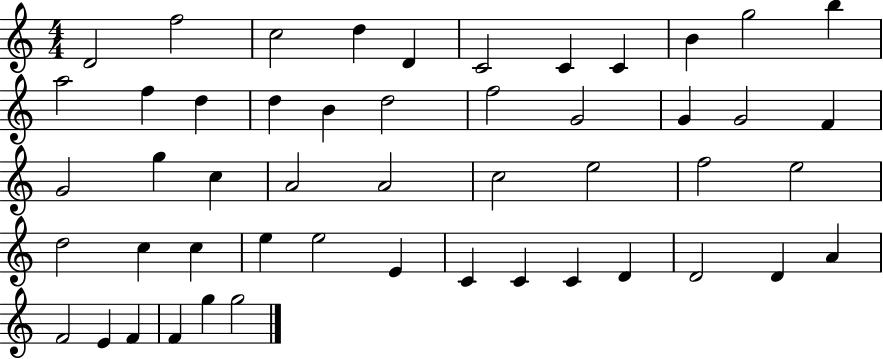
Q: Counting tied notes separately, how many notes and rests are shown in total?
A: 50